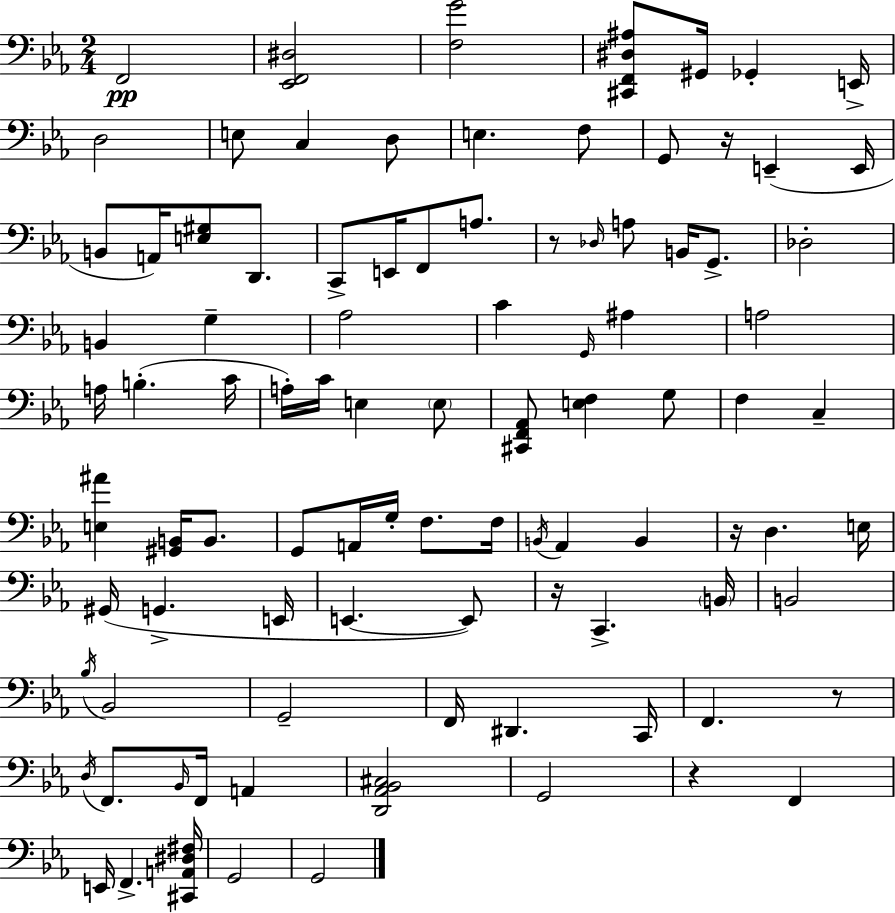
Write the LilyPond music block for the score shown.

{
  \clef bass
  \numericTimeSignature
  \time 2/4
  \key ees \major
  f,2\pp | <ees, f, dis>2 | <f g'>2 | <cis, f, dis ais>8 gis,16 ges,4-. e,16-> | \break d2 | e8 c4 d8 | e4. f8 | g,8 r16 e,4--( e,16 | \break b,8 a,16) <e gis>8 d,8. | c,8-> e,16 f,8 a8. | r8 \grace { des16 } a8 b,16 g,8.-> | des2-. | \break b,4 g4-- | aes2 | c'4 \grace { g,16 } ais4 | a2 | \break a16 b4.-.( c'16 | a16-.) c'16 e4 \parenthesize e8 | <cis, f, aes,>8 <e f>4 g8 | f4 c4-- | \break <e ais'>4 <gis, b,>16 b,8. | g,8 a,16 g16-. f8. f16 | \acciaccatura { b,16 } aes,4 b,4 | r16 d4. e16 | \break gis,16( g,4.-> e,16 | e,4.~ e,8) | r16 c,4.-> \parenthesize b,16 | b,2 | \break \acciaccatura { bes16 } bes,2 | g,2-- | f,16 dis,4. c,16 | f,4. r8 | \break \acciaccatura { d16 } f,8. \grace { bes,16 } f,16 a,4 | <d, aes, bes, cis>2 | g,2 | r4 f,4 | \break e,16 f,4.-> <cis, a, dis fis>16 | g,2 | g,2 | \bar "|."
}